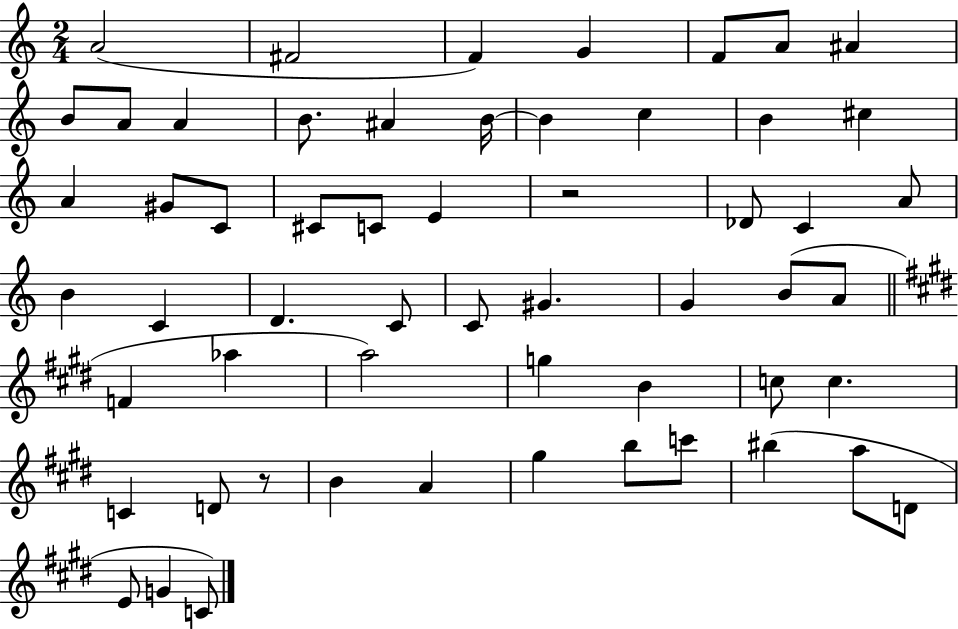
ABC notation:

X:1
T:
M:2/4
L:1/8
K:C
(A4 | ^F4 | F2) G2 | F A ^A2 |
B A A2 | B3/2 ^A2 B/2- | B2 c2 | B2 ^c2 |
A2 ^G C | ^C =C E2 | z4 | _D C2 A |
B2 C2 | D3 C | C ^G3 | G2 (B A ||
K:E
=F2 _a2 | a4) | =g2 B2 | =c =c3 |
=C2 =D z | B2 A2 | g2 b =c' | (^b2 a =D |
E =G2 =C) |]